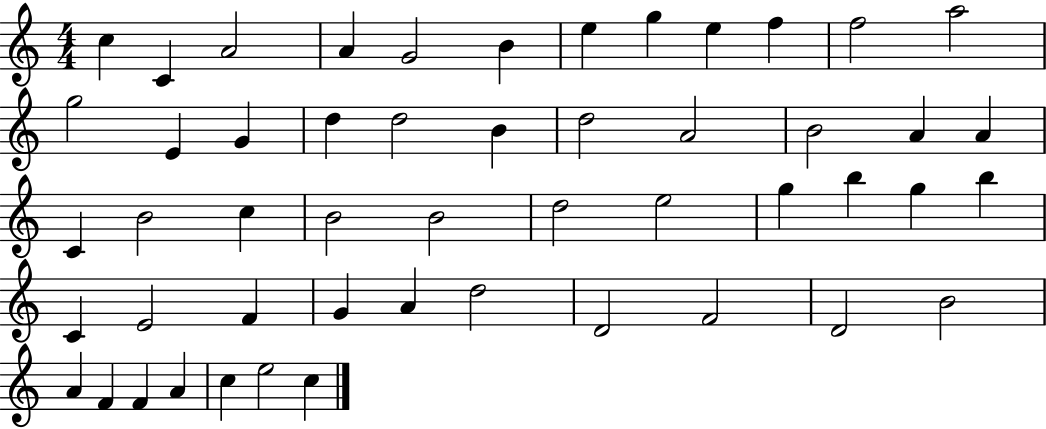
C5/q C4/q A4/h A4/q G4/h B4/q E5/q G5/q E5/q F5/q F5/h A5/h G5/h E4/q G4/q D5/q D5/h B4/q D5/h A4/h B4/h A4/q A4/q C4/q B4/h C5/q B4/h B4/h D5/h E5/h G5/q B5/q G5/q B5/q C4/q E4/h F4/q G4/q A4/q D5/h D4/h F4/h D4/h B4/h A4/q F4/q F4/q A4/q C5/q E5/h C5/q